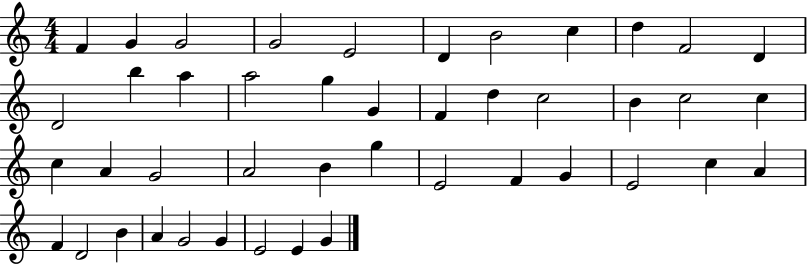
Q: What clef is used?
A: treble